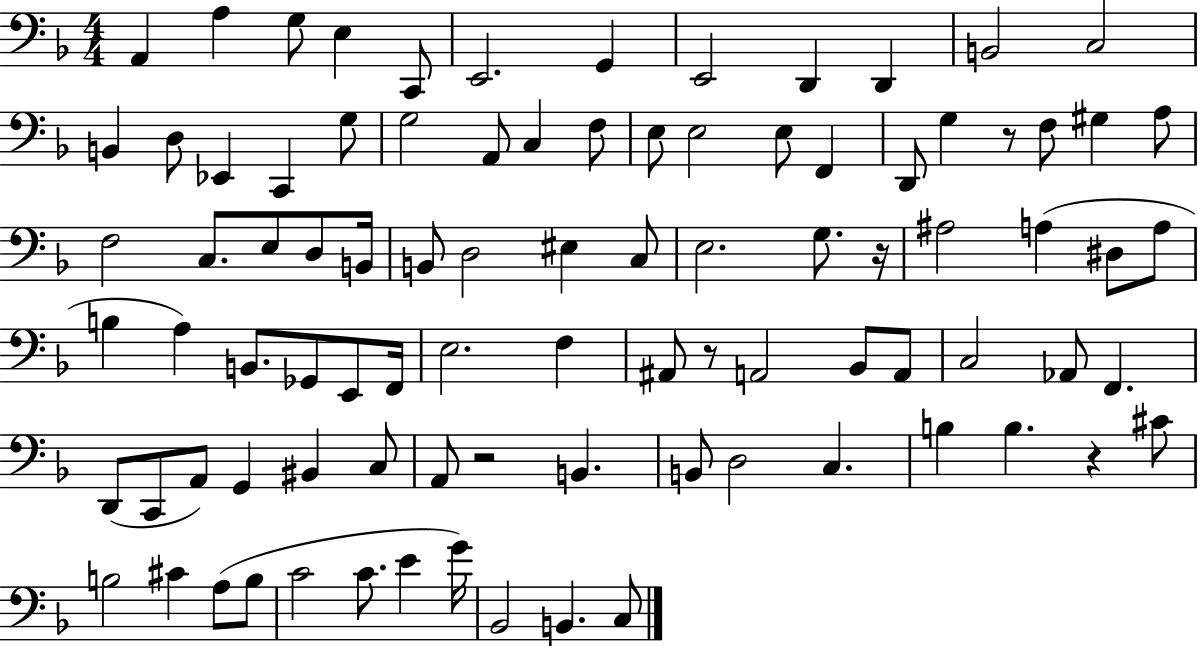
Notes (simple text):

A2/q A3/q G3/e E3/q C2/e E2/h. G2/q E2/h D2/q D2/q B2/h C3/h B2/q D3/e Eb2/q C2/q G3/e G3/h A2/e C3/q F3/e E3/e E3/h E3/e F2/q D2/e G3/q R/e F3/e G#3/q A3/e F3/h C3/e. E3/e D3/e B2/s B2/e D3/h E#3/q C3/e E3/h. G3/e. R/s A#3/h A3/q D#3/e A3/e B3/q A3/q B2/e. Gb2/e E2/e F2/s E3/h. F3/q A#2/e R/e A2/h Bb2/e A2/e C3/h Ab2/e F2/q. D2/e C2/e A2/e G2/q B#2/q C3/e A2/e R/h B2/q. B2/e D3/h C3/q. B3/q B3/q. R/q C#4/e B3/h C#4/q A3/e B3/e C4/h C4/e. E4/q G4/s Bb2/h B2/q. C3/e